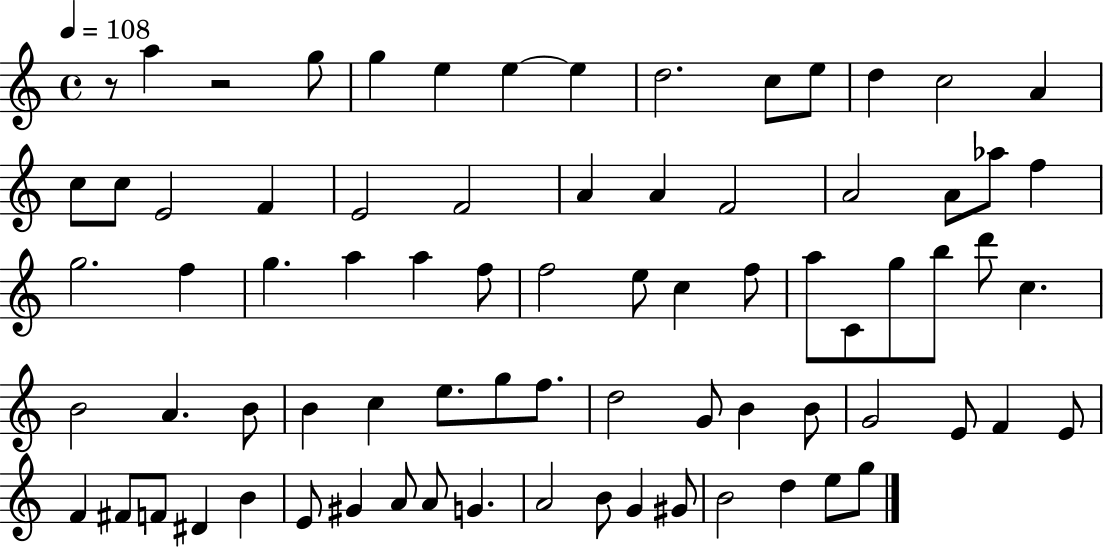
X:1
T:
M:C
L:1/8
Q:1/4=108
K:C
z a2 z4 g | g2 e2 e2- e2 | d6 c e | d2 c4 A2 |
c c E4 F2 | E4 F4 | A2 A2 F4 | A4 A _a f2 |
g6 f2 | g3 a2 a2 f | f4 e c2 f | a C g b d' c3 |
B4 A3 B | B2 c2 e3/2 g f3/2 | d4 G B2 B | G4 E F2 E |
F2 ^F =F ^D2 B2 | E ^G2 A A =G3 | A4 B G2 ^G | B4 d2 e g |]